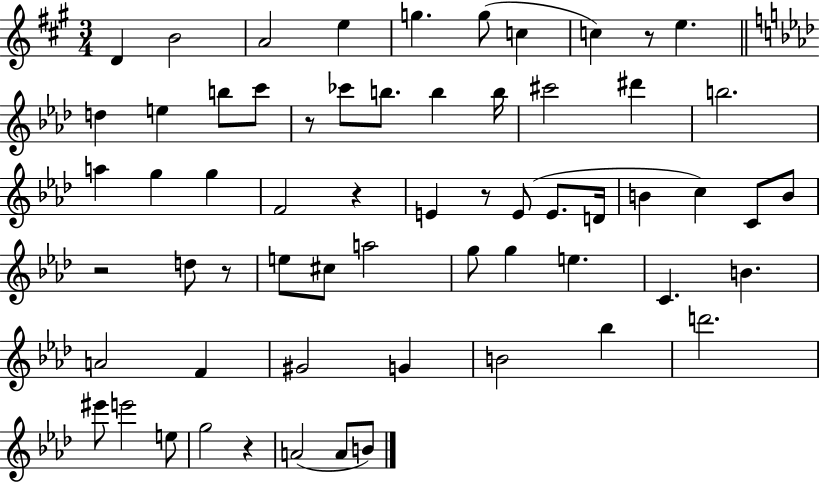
X:1
T:
M:3/4
L:1/8
K:A
D2 B4 | A4 e2 | =g3 (=g =c2 | =c2) z e3 ||
K:Ab
=d2 =e2 =b c' | z _c' =b3/2 =b2 =b/2 | ^c'4 ^d'2 | =b6 |
=a2 g2 g2 | F4 z2 | =E2 z (=E =E3/2 =D/2 | =B2 c2) C =B |
z4 =d z | =e ^c =a4 | g g2 =e3 | C3 =B3 |
=A4 F2 | ^G4 =G2 | =B4 _b2 | =d'6 |
^e' =e'4 =e | g4 z2 | (=A4 =A =B) |]